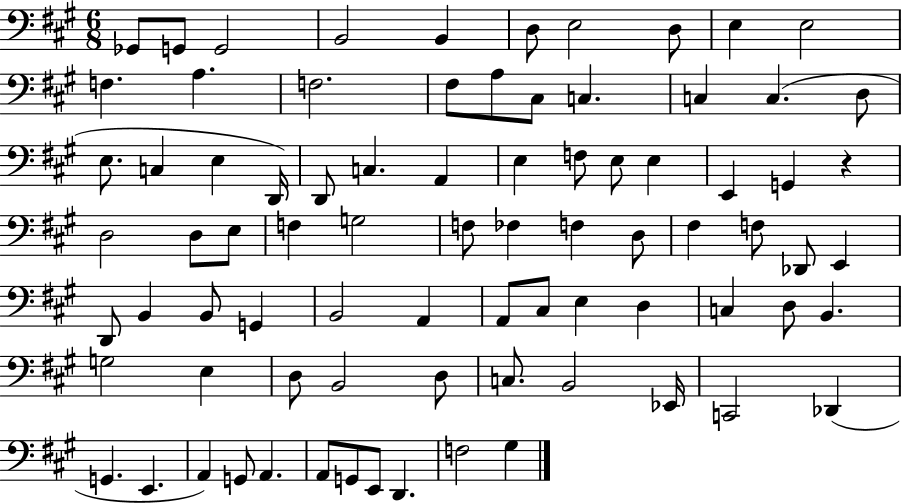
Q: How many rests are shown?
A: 1